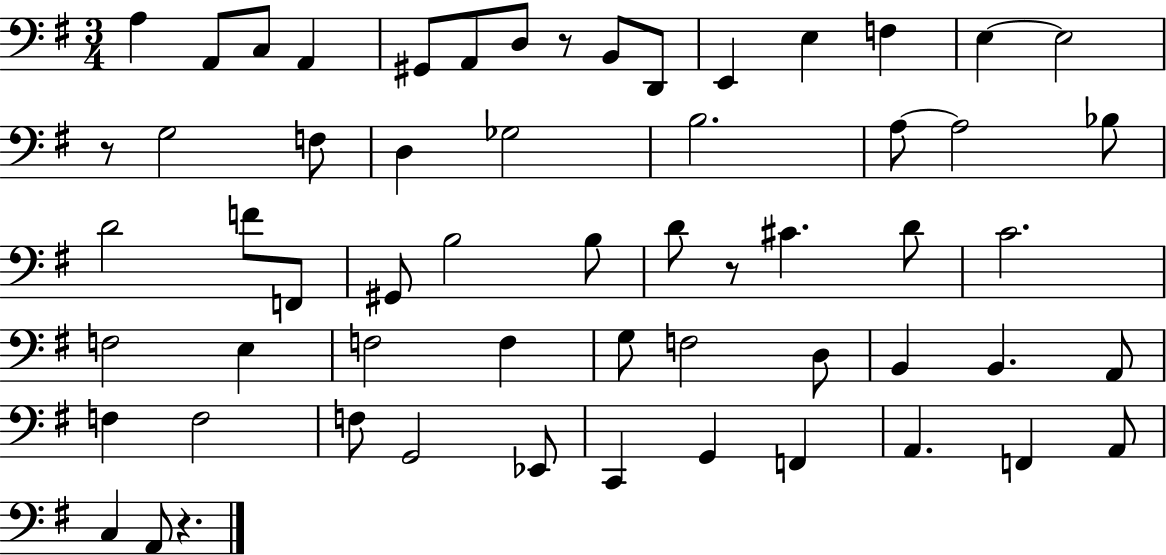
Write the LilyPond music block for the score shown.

{
  \clef bass
  \numericTimeSignature
  \time 3/4
  \key g \major
  a4 a,8 c8 a,4 | gis,8 a,8 d8 r8 b,8 d,8 | e,4 e4 f4 | e4~ e2 | \break r8 g2 f8 | d4 ges2 | b2. | a8~ a2 bes8 | \break d'2 f'8 f,8 | gis,8 b2 b8 | d'8 r8 cis'4. d'8 | c'2. | \break f2 e4 | f2 f4 | g8 f2 d8 | b,4 b,4. a,8 | \break f4 f2 | f8 g,2 ees,8 | c,4 g,4 f,4 | a,4. f,4 a,8 | \break c4 a,8 r4. | \bar "|."
}